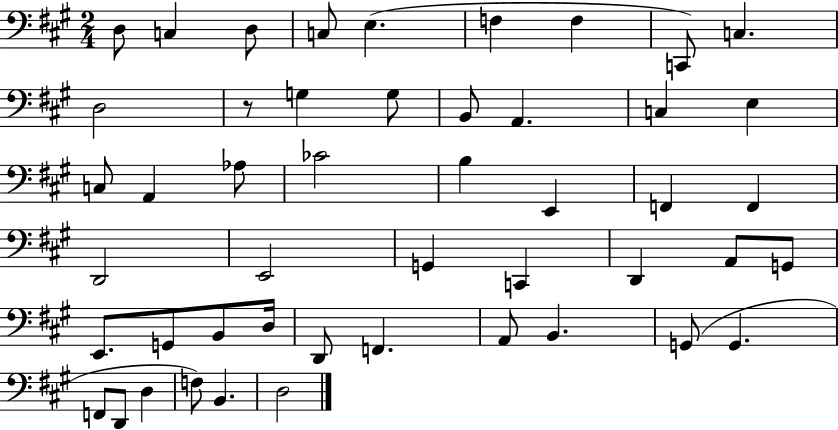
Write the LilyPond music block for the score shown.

{
  \clef bass
  \numericTimeSignature
  \time 2/4
  \key a \major
  d8 c4 d8 | c8 e4.( | f4 f4 | c,8) c4. | \break d2 | r8 g4 g8 | b,8 a,4. | c4 e4 | \break c8 a,4 aes8 | ces'2 | b4 e,4 | f,4 f,4 | \break d,2 | e,2 | g,4 c,4 | d,4 a,8 g,8 | \break e,8. g,8 b,8 d16 | d,8 f,4. | a,8 b,4. | g,8( g,4. | \break f,8 d,8 d4 | f8) b,4. | d2 | \bar "|."
}